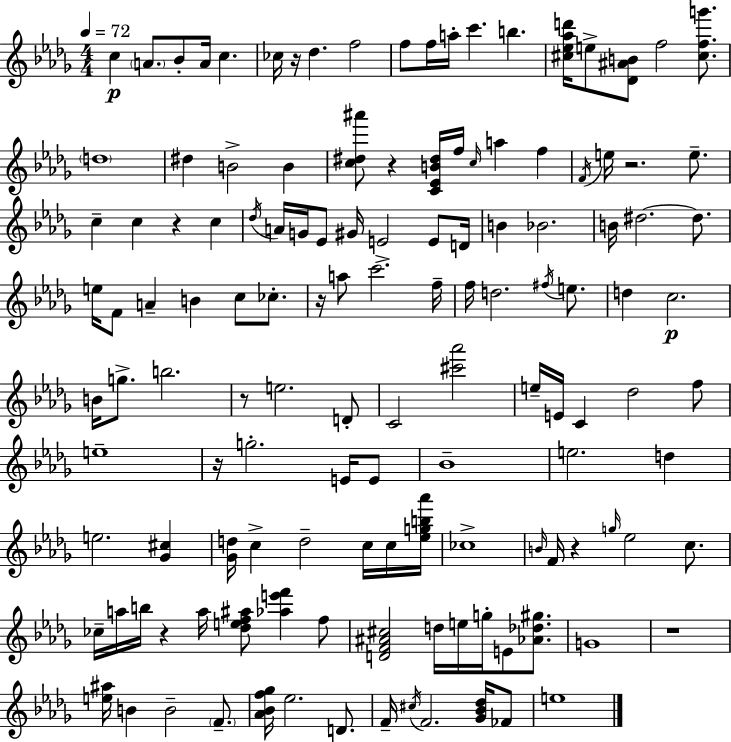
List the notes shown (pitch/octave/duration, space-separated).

C5/q A4/e. Bb4/e A4/s C5/q. Cb5/s R/s Db5/q. F5/h F5/e F5/s A5/s C6/q. B5/q. [C#5,Eb5,Ab5,D6]/s E5/e [Db4,A#4,B4]/e F5/h [C#5,F5,G6]/e. D5/w D#5/q B4/h B4/q [C5,D#5,A#6]/e R/q [C4,Eb4,B4,D#5]/s F5/s {C5/s} A5/q F5/q {F4/s} E5/s R/h. E5/e. C5/q C5/q R/q C5/q {Db5/s} A4/s G4/s Eb4/e G#4/s E4/h E4/e D4/s B4/q Bb4/h. B4/s D#5/h. D#5/e. E5/s F4/e A4/q B4/q C5/e Cb5/e. R/s A5/e C6/h. F5/s F5/s D5/h. {F#5/s} E5/e. D5/q C5/h. B4/s G5/e. B5/h. R/e E5/h. D4/e C4/h [C#6,Ab6]/h E5/s E4/s C4/q Db5/h F5/e E5/w R/s G5/h. E4/s E4/e Bb4/w E5/h. D5/q E5/h. [Gb4,C#5]/q [Gb4,D5]/s C5/q D5/h C5/s C5/s [Eb5,G5,B5,Ab6]/s Cb5/w {B4/s} F4/s R/q {G5/s} Eb5/h C5/e. Cb5/s A5/s B5/s R/q A5/s [Db5,E5,F5,A#5]/e [Ab5,E6,F6]/q F5/e [D4,F4,A#4,C#5]/h D5/s E5/s G5/s E4/e [Ab4,Db5,G#5]/e. G4/w R/w [E5,A#5]/s B4/q B4/h F4/e. [Ab4,Bb4,F5,Gb5]/s Eb5/h. D4/e. F4/s {C#5/s} F4/h. [Gb4,Bb4,Db5]/s Fb4/e E5/w